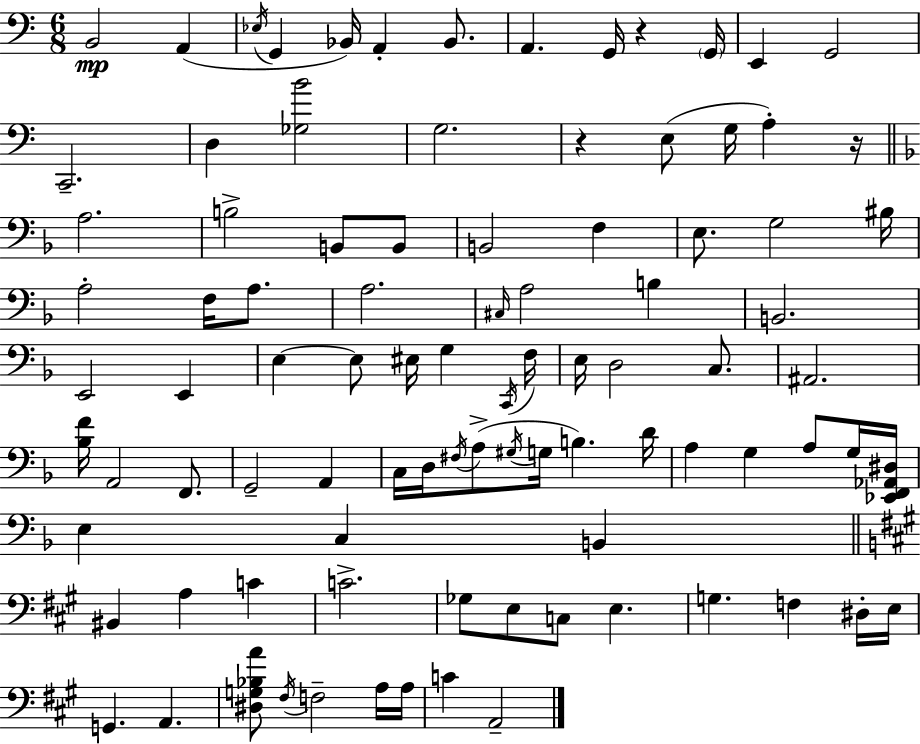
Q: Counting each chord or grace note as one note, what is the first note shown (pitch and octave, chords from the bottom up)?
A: B2